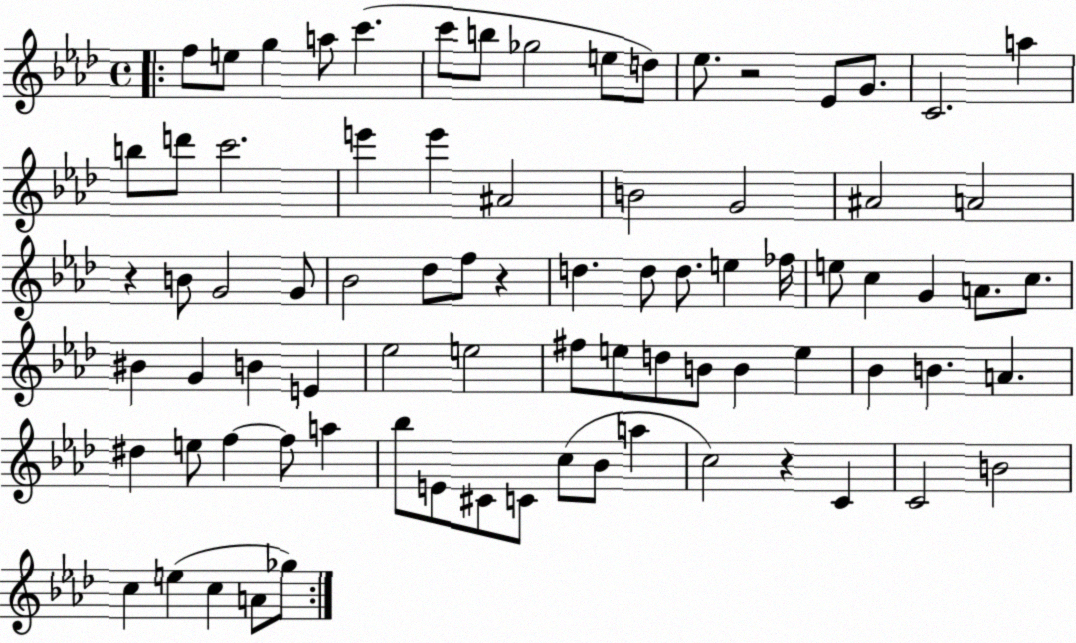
X:1
T:
M:C
L:1/8
K:Ab
|: f =e g2 =a (c'3 | c' =b _g4 =e =d) | e3/2 z4 E G3/2 | C6 =a2 |
=b =d' c'6 | =e'2 =e'2 ^A4 | =B4 G4 | ^A4 =A4 |
z2 =B G4 G | B4 d f z2 | =d3 =d =d3/2 =e2 _f/2 | =e c2 G2 =A3/2 c3/2 |
^B2 G2 =B2 =E2 | e4 =e4 | ^f =e =d =B =B2 =e2 | B2 =B3 =A3 |
^d2 =e f2- f =a2 | b =E ^C =C (=c B =a2 | c4) z2 C2 | C4 =B4 |
c2 (=e2 c2 =A _g) :|